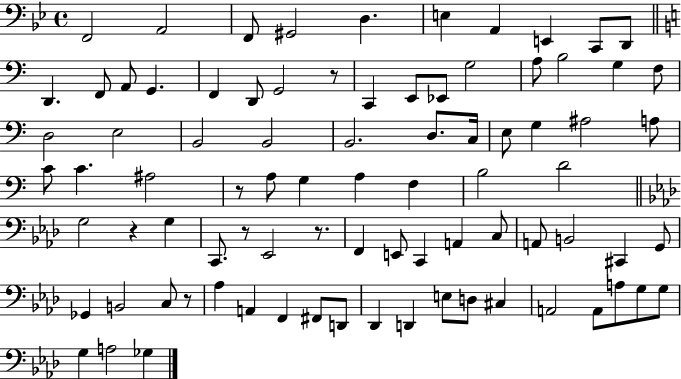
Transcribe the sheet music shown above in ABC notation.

X:1
T:
M:C
L:1/8
K:Bb clef=bass
F,,4 A,,4 | F,, ^G,,4 D,3 | =E,2 A,,2 =E,,2 C,, D,, ||
K:Am clef=bass
D,,3 F,, A,, G,,3 | F,,2 D,, G,,4 z | C,,2 E,, _E,, G,4 | A, B,4 G,2 F, |
D,4 E,4 | B,,4 B,,4 | B,,6 D,3/2 C,/2 | E, G,2 ^A,4 =A, |
C C3 ^A,4 | z A, G,2 A,2 F,2 | B,4 D4 ||
K:Fm clef=bass
G,4 z2 G,2 | C,,3/2 z E,,4 z3/2 | F,,2 =E,, C,,2 =A,,2 C, | =A,, =B,,4 ^C,,2 G,, |
_G,,2 =B,,4 C, z | A,2 =A,,2 F,,2 ^F,, =D,, | D,,2 =D,,2 =E, =D, ^C,2 | =A,,4 =A,, =A, G, G, |
G,2 =A,4 _G,2 |]